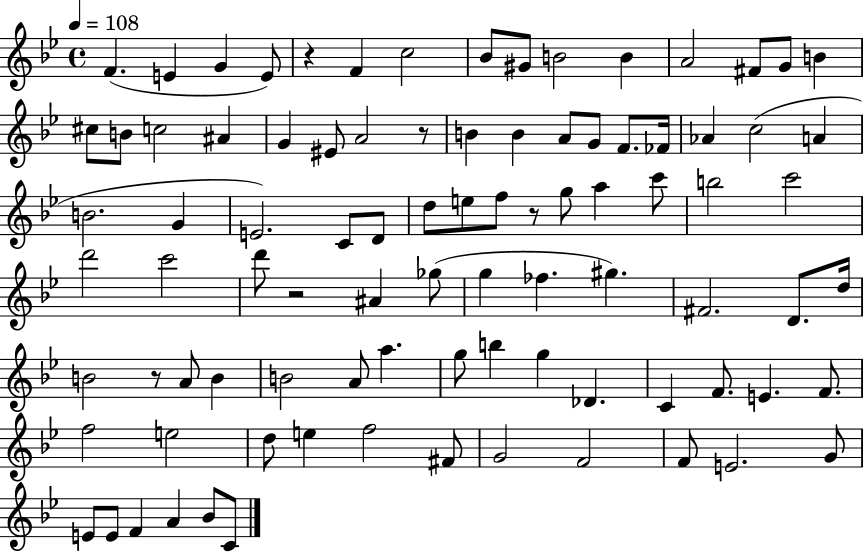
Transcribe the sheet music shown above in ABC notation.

X:1
T:
M:C
L:1/8
Q:1/4=108
K:Bb
(F3 =E2 G2 =E) | z2 F2 c4 | B ^G =B4 =B2 | A4 ^F G =B2 |
^c =B =c4 ^A2 | G2 ^E A4 z | =B2 =B2 A G F3/2 _F/2 | _A2 (c4 =A2 |
=B6 G2 | =E6) C D | d =e f z g a2 c' | =b4 c'4 |
d'4 c'4 | d' z4 ^A2 (_g | g2 _f3 ^g3) | ^F6 D3/2 d/2 |
=B4 z A =B2 | =B4 A a3 | g =b2 g2 _D3 | C2 F3/2 =E3 F3/2 |
f4 =e4 | d =e2 f4 ^F | G4 F4 | F =E6 G |
=E =E F2 A2 B C |]